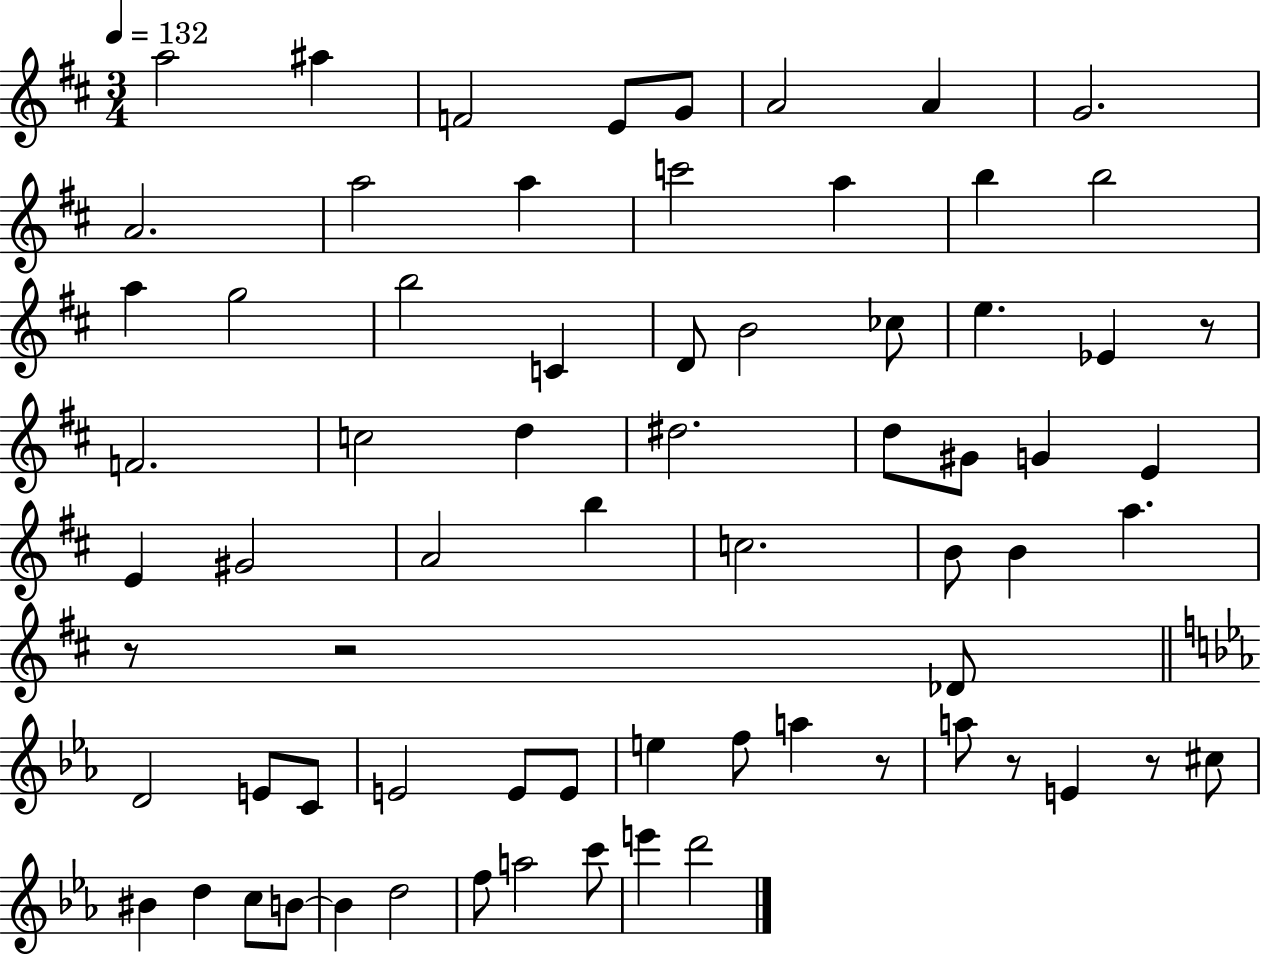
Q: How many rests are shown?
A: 6